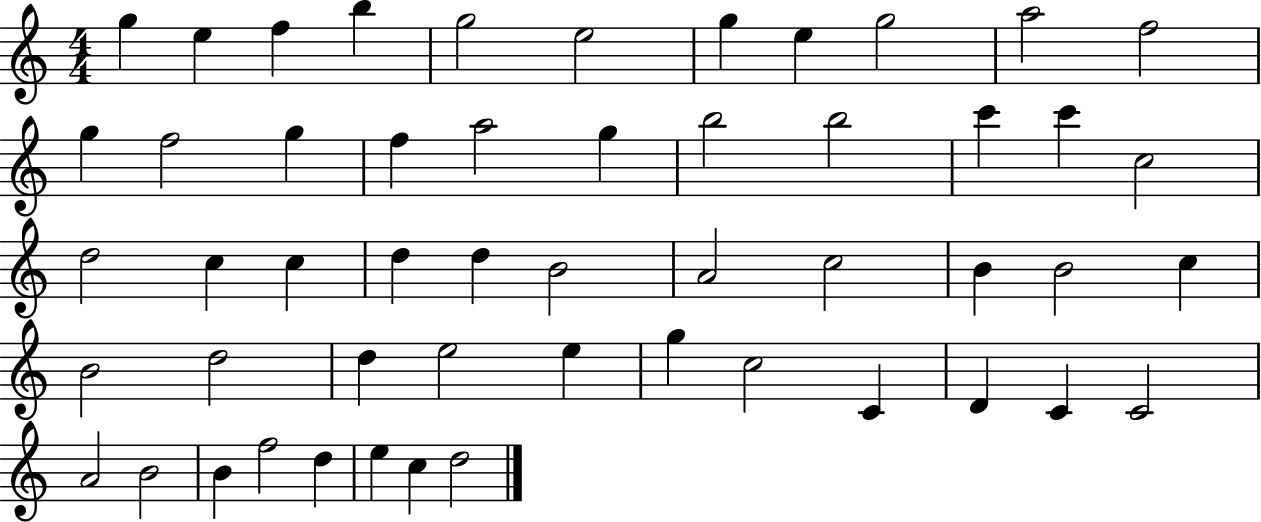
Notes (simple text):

G5/q E5/q F5/q B5/q G5/h E5/h G5/q E5/q G5/h A5/h F5/h G5/q F5/h G5/q F5/q A5/h G5/q B5/h B5/h C6/q C6/q C5/h D5/h C5/q C5/q D5/q D5/q B4/h A4/h C5/h B4/q B4/h C5/q B4/h D5/h D5/q E5/h E5/q G5/q C5/h C4/q D4/q C4/q C4/h A4/h B4/h B4/q F5/h D5/q E5/q C5/q D5/h